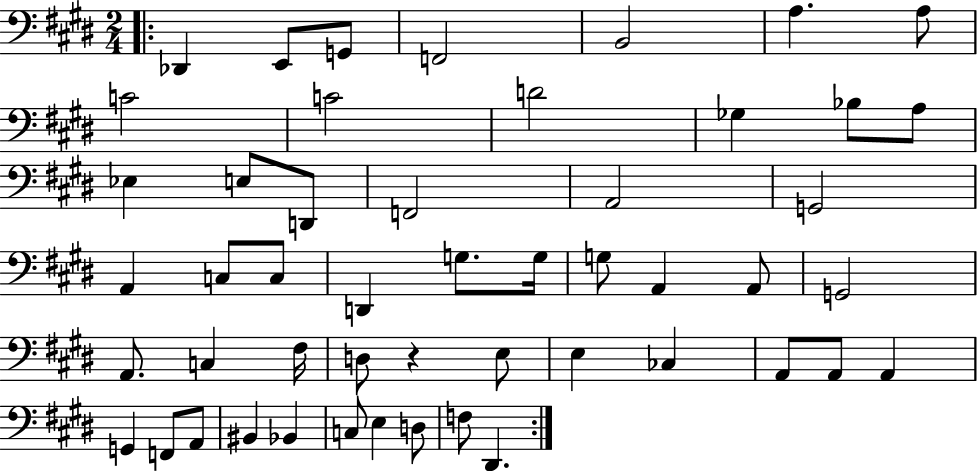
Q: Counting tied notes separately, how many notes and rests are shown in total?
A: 50